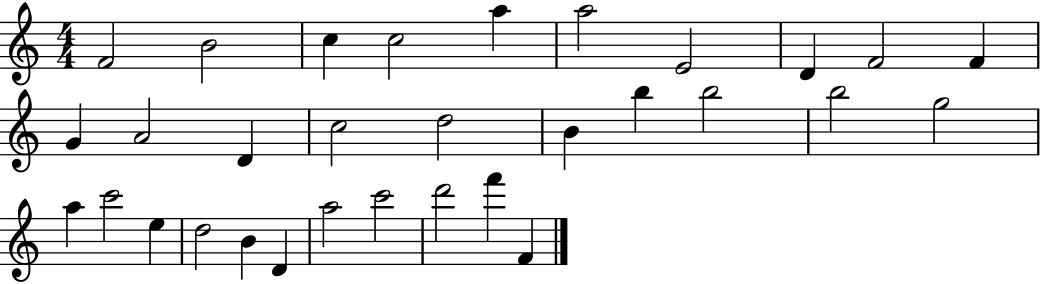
F4/h B4/h C5/q C5/h A5/q A5/h E4/h D4/q F4/h F4/q G4/q A4/h D4/q C5/h D5/h B4/q B5/q B5/h B5/h G5/h A5/q C6/h E5/q D5/h B4/q D4/q A5/h C6/h D6/h F6/q F4/q